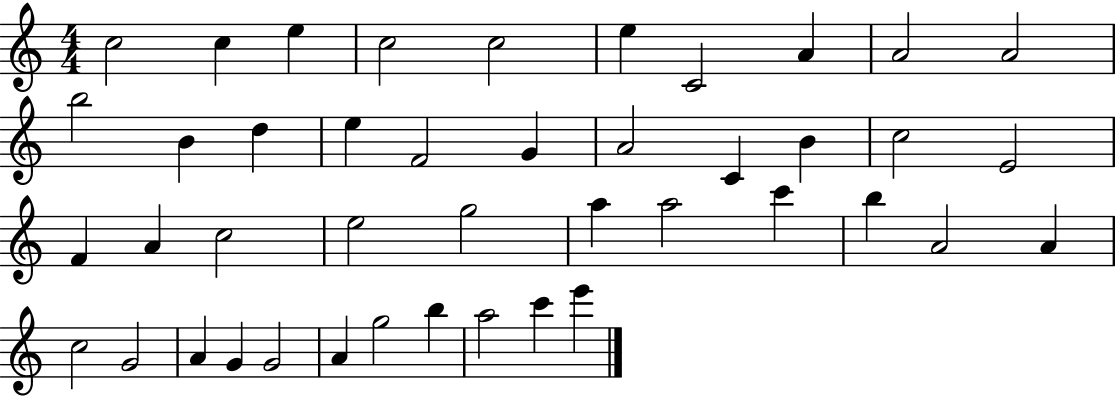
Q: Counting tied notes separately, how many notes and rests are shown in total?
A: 43